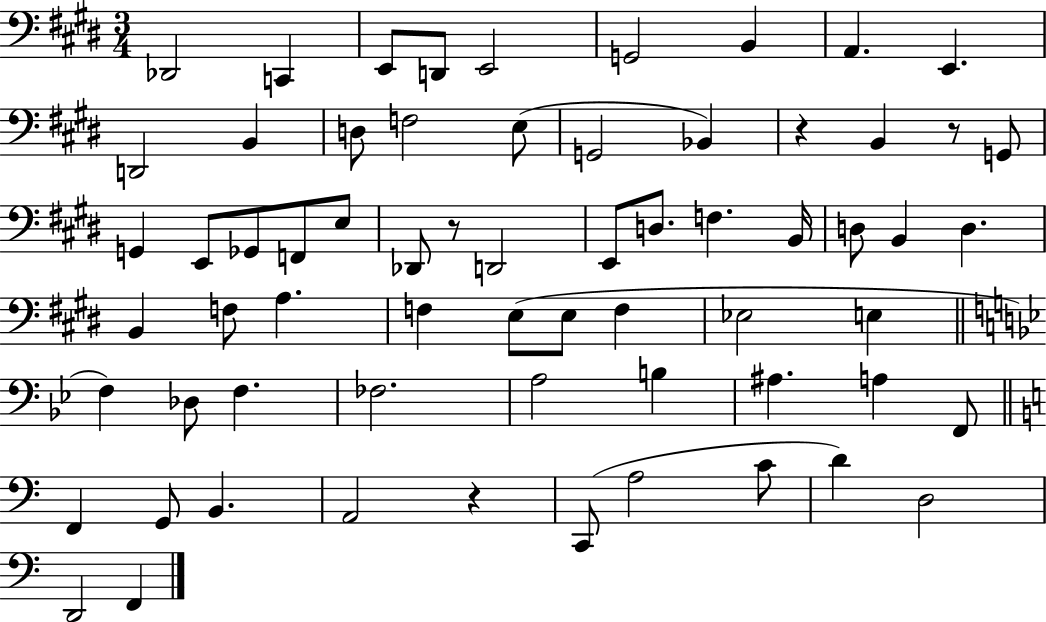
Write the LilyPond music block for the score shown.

{
  \clef bass
  \numericTimeSignature
  \time 3/4
  \key e \major
  des,2 c,4 | e,8 d,8 e,2 | g,2 b,4 | a,4. e,4. | \break d,2 b,4 | d8 f2 e8( | g,2 bes,4) | r4 b,4 r8 g,8 | \break g,4 e,8 ges,8 f,8 e8 | des,8 r8 d,2 | e,8 d8. f4. b,16 | d8 b,4 d4. | \break b,4 f8 a4. | f4 e8( e8 f4 | ees2 e4 | \bar "||" \break \key g \minor f4) des8 f4. | fes2. | a2 b4 | ais4. a4 f,8 | \break \bar "||" \break \key a \minor f,4 g,8 b,4. | a,2 r4 | c,8( a2 c'8 | d'4) d2 | \break d,2 f,4 | \bar "|."
}